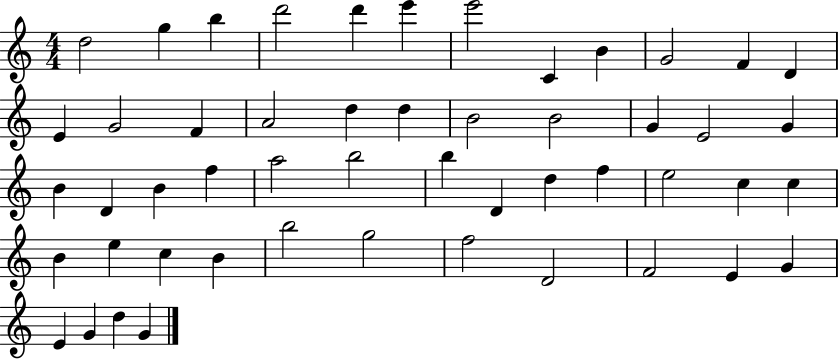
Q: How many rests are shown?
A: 0